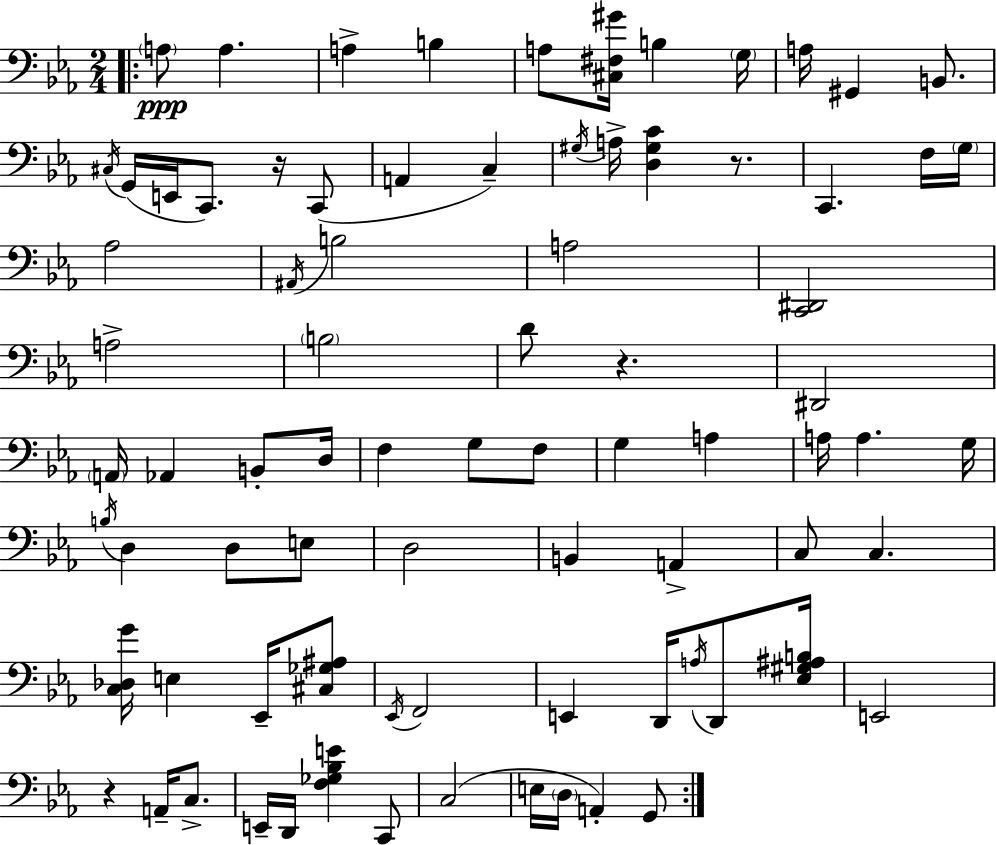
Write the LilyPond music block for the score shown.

{
  \clef bass
  \numericTimeSignature
  \time 2/4
  \key c \minor
  \repeat volta 2 { \bar ".|:" \parenthesize a8\ppp a4. | a4-> b4 | a8 <cis fis gis'>16 b4 \parenthesize g16 | a16 gis,4 b,8. | \break \acciaccatura { cis16 }( g,16 e,16 c,8.) r16 c,8( | a,4 c4--) | \acciaccatura { gis16 } a16-> <d gis c'>4 r8. | c,4. f16 \parenthesize g16 | \break aes2 | \acciaccatura { ais,16 } b2 | a2 | <c, dis,>2 | \break a2-> | \parenthesize b2 | d'8 r4. | dis,2 | \break \parenthesize a,16 aes,4 b,8-. d16 | f4 g8 f8 | g4 a4 | a16 a4. g16 | \break \acciaccatura { b16 } d4 d8 e8 | d2 | b,4 a,4-> | c8 c4. | \break <c des g'>16 e4 ees,16-- <cis ges ais>8 | \acciaccatura { ees,16 } f,2 | e,4 d,16 \acciaccatura { a16 } d,8 <ees gis ais b>16 | e,2 | \break r4 a,16-- c8.-> | e,16-- d,16 <f ges bes e'>4 c,8 | c2( | e16 \parenthesize d16 a,4-.) g,8 | \break }
}